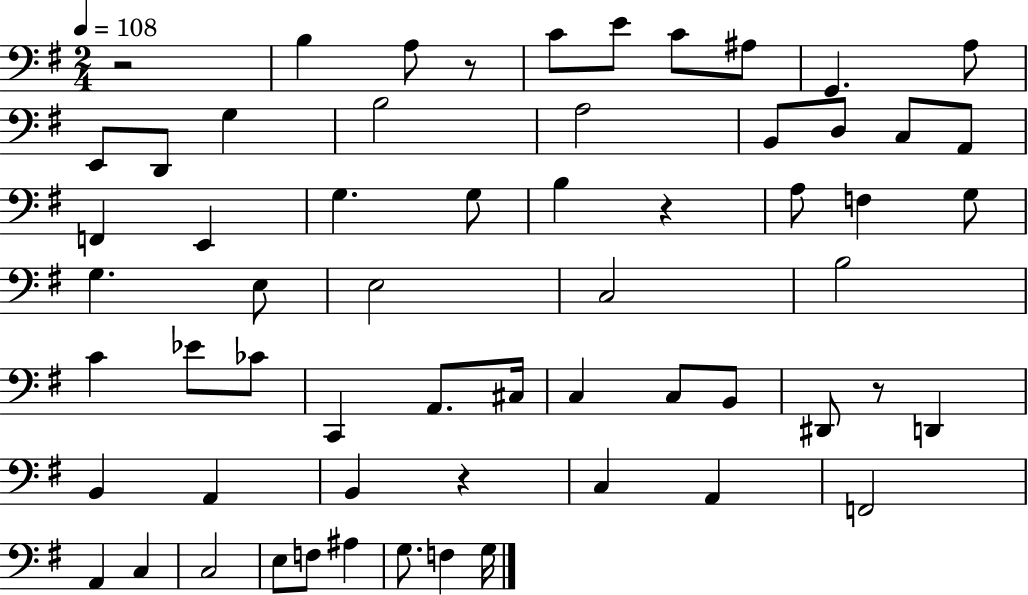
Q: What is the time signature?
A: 2/4